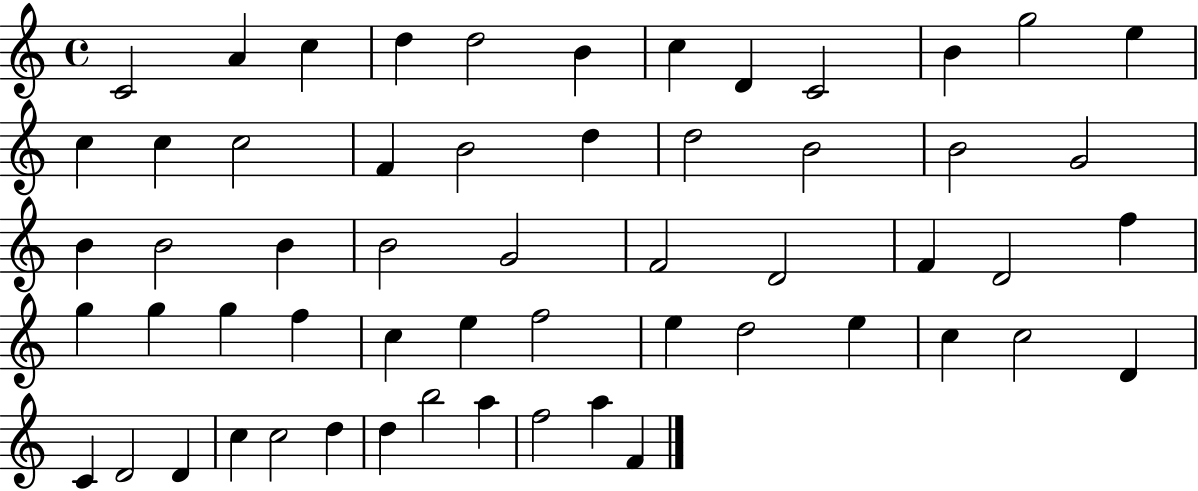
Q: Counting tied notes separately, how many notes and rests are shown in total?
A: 57